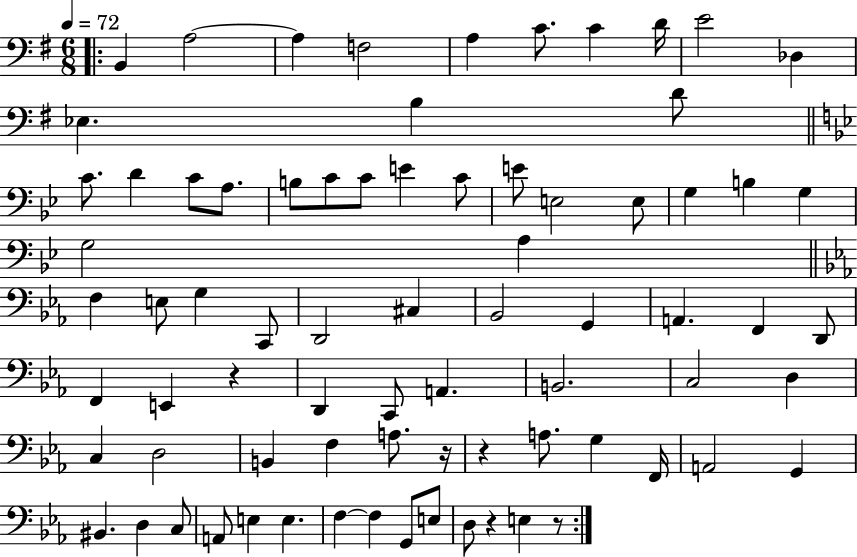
B2/q A3/h A3/q F3/h A3/q C4/e. C4/q D4/s E4/h Db3/q Eb3/q. B3/q D4/e C4/e. D4/q C4/e A3/e. B3/e C4/e C4/e E4/q C4/e E4/e E3/h E3/e G3/q B3/q G3/q G3/h A3/q F3/q E3/e G3/q C2/e D2/h C#3/q Bb2/h G2/q A2/q. F2/q D2/e F2/q E2/q R/q D2/q C2/e A2/q. B2/h. C3/h D3/q C3/q D3/h B2/q F3/q A3/e. R/s R/q A3/e. G3/q F2/s A2/h G2/q B#2/q. D3/q C3/e A2/e E3/q E3/q. F3/q F3/q G2/e E3/e D3/e R/q E3/q R/e